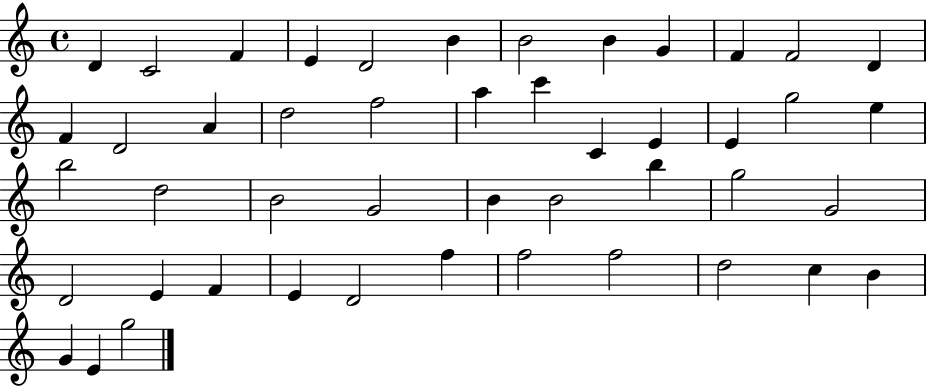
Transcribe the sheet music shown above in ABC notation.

X:1
T:
M:C
L:1/8
K:C
D2 C4 F2 | E2 D4 B2 | B4 B2 G2 | F2 F4 D2 |
F2 D4 A2 | d4 f4 | a2 c'2 C2 E2 | E2 g4 e2 |
b4 d4 | B4 G4 | B2 B4 b2 | g4 G4 |
D4 E2 F2 | E2 D4 f2 | f4 f4 | d4 c2 B2 |
G2 E2 g4 |]